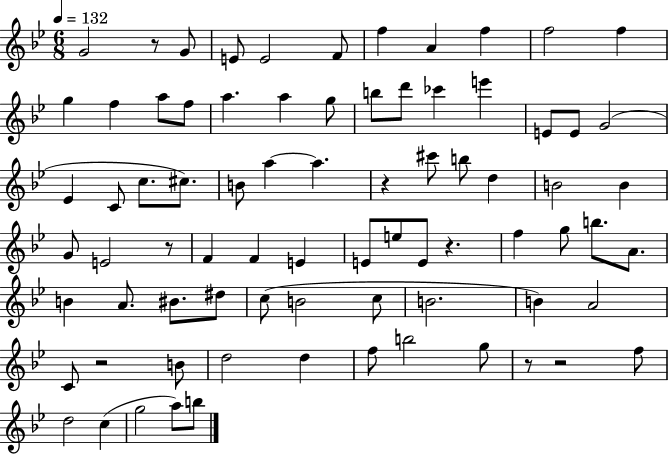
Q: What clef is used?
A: treble